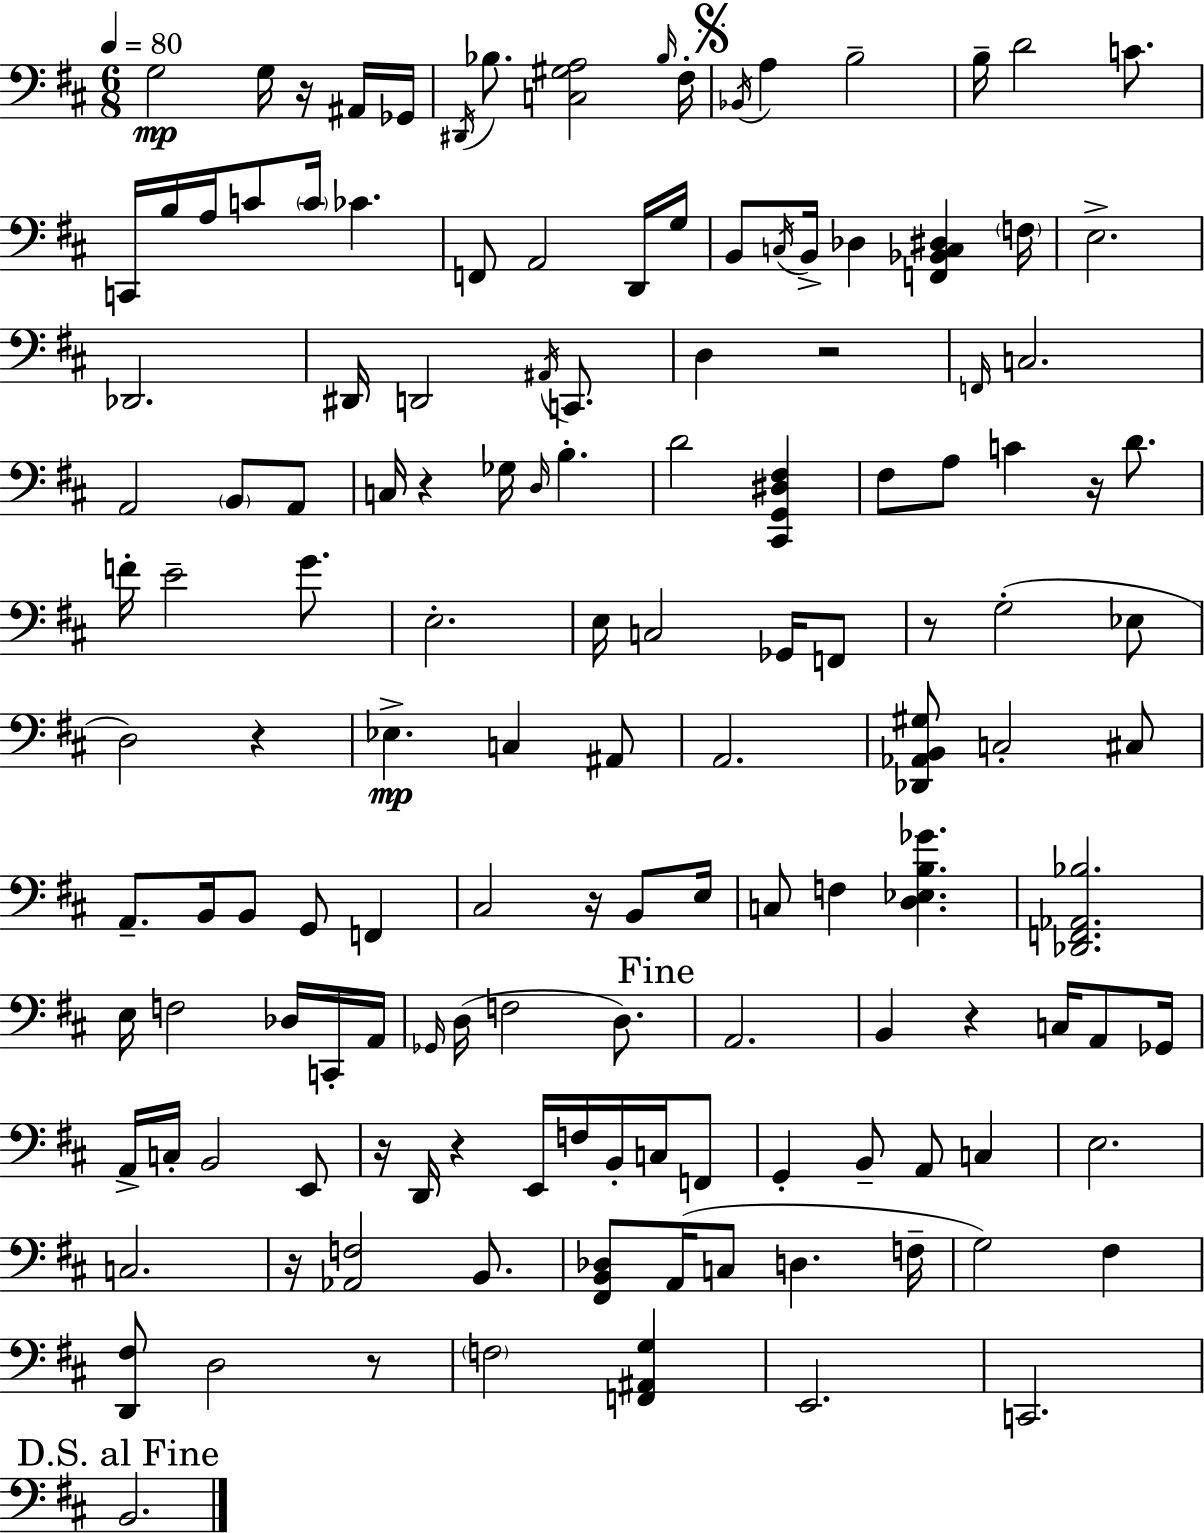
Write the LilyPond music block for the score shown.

{
  \clef bass
  \numericTimeSignature
  \time 6/8
  \key d \major
  \tempo 4 = 80
  g2\mp g16 r16 ais,16 ges,16 | \acciaccatura { dis,16 } bes8. <c gis a>2 \grace { bes16 } fis16-. | \mark \markup { \musicglyph "scripts.segno" } \acciaccatura { bes,16 } a4 b2-- | b16-- d'2 c'8. | \break c,16 b16 a16 c'8 \parenthesize c'16 ces'4. | f,8 a,2 d,16 g16 | b,8 \acciaccatura { c16 } b,16-> des4 <f, bes, c dis>4 \parenthesize f16 | e2.-> | \break des,2. | dis,16 d,2 \acciaccatura { ais,16 } c,8. | d4 r2 | \grace { f,16 } c2. | \break a,2 \parenthesize b,8 a,8 | c16 r4 ges16 \grace { d16 } b4.-. | d'2 <cis, g, dis fis>4 | fis8 a8 c'4 r16 d'8. | \break f'16-. e'2-- g'8. | e2.-. | e16 c2 ges,16 f,8 | r8 g2-.( ees8 | \break d2) r4 | ees4.->\mp c4 ais,8 | a,2. | <des, aes, b, gis>8 c2-. cis8 | \break a,8.-- b,16 b,8 g,8 f,4 | cis2 r16 b,8 e16 | c8 f4 <d ees b ges'>4. | <des, f, aes, bes>2. | \break e16 f2 des16 c,16-. a,16 | \grace { ges,16 }( d16 f2 d8.) | \once \override Score.RehearsalMark.break-visibility = #begin-of-line-invisible \once \override Score.RehearsalMark.self-alignment-X = #RIGHT \mark "Fine" a,2. | b,4 r4 c16 a,8 ges,16 | \break a,16-> c16-. b,2 e,8 | r16 d,16 r4 e,16 f16 b,16-. c16 f,8 | g,4-. b,8-- a,8 c4 | e2. | \break c2. | r16 <aes, f>2 b,8. | <fis, b, des>8 a,16( c8 d4. f16-- | g2) fis4 | \break <d, fis>8 d2 r8 | \parenthesize f2 <f, ais, g>4 | e,2. | c,2. | \break b,2. | \once \override Score.RehearsalMark.break-visibility = #begin-of-line-invisible \once \override Score.RehearsalMark.self-alignment-X = #RIGHT \mark "D.S. al Fine" \bar "|."
}